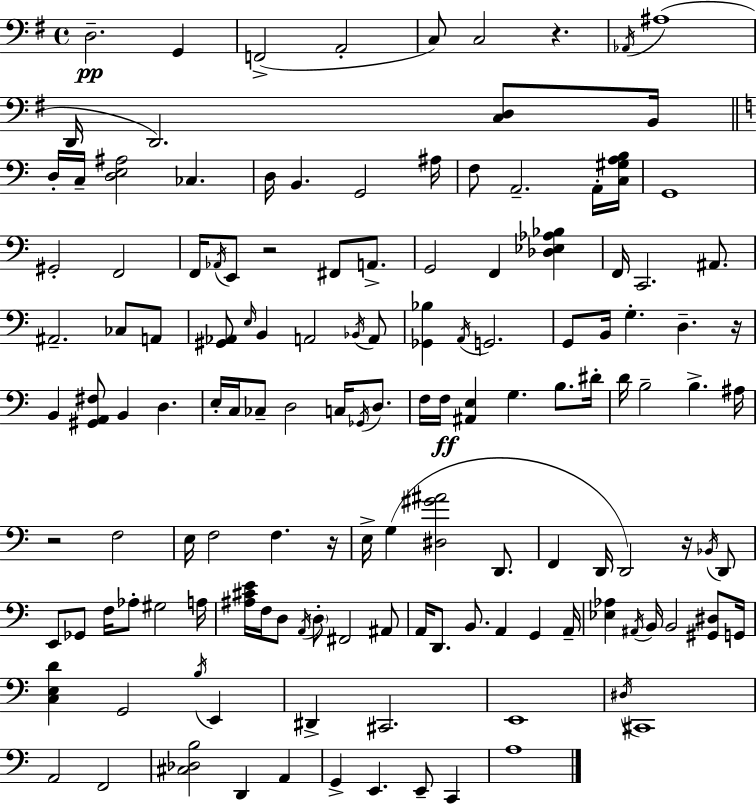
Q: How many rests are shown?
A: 6